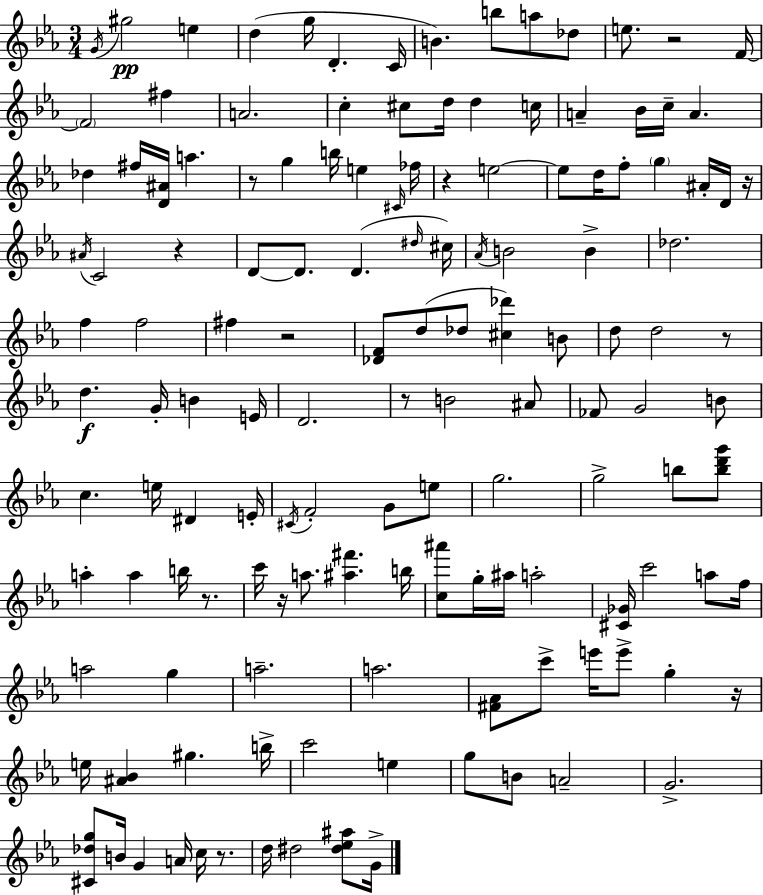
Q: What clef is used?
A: treble